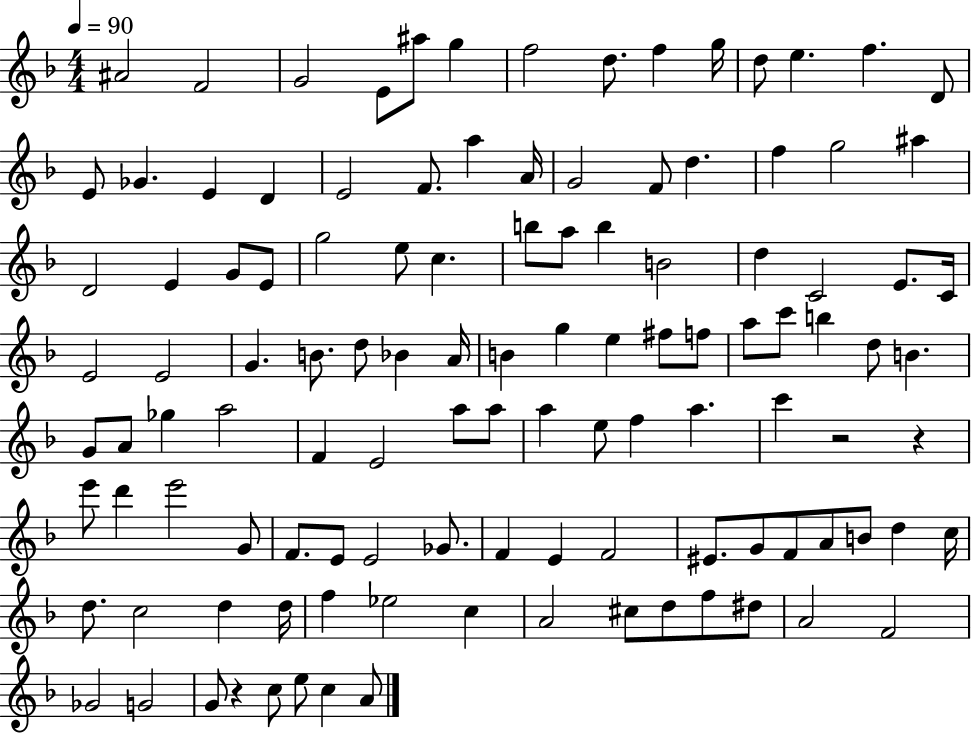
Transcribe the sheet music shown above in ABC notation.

X:1
T:
M:4/4
L:1/8
Q:1/4=90
K:F
^A4 F4 | G4 E ^a g2 | f4 d3/2 f2 g/2 | d e3 f3 D |
E _G3 E2 D2 | E4 F3/2 a2 A/2 | G4 F d3 | f2 g4 ^a2 |
D4 E2 G E | g4 e c3 | =b a =b2 =B4 | d2 C4 E3/2 C/2 |
E4 E4 | G3 =B3/2 d _B2 A/2 | =B2 g2 e2 ^f =f | a c' =b2 d =B3 |
G A _g2 a4 | F2 E4 a a | a2 e f2 a3 | c'2 z4 z2 |
e' d'2 e'4 G | F3/2 E E4 _G3/2 | F2 E2 F4 | ^E3/2 G F A =B d2 c/2 |
d3/2 c4 d2 d/2 | f2 _e4 c2 | A4 ^c d f ^d | A4 F4 |
_G4 =G4 | G z2 c e c2 A |]